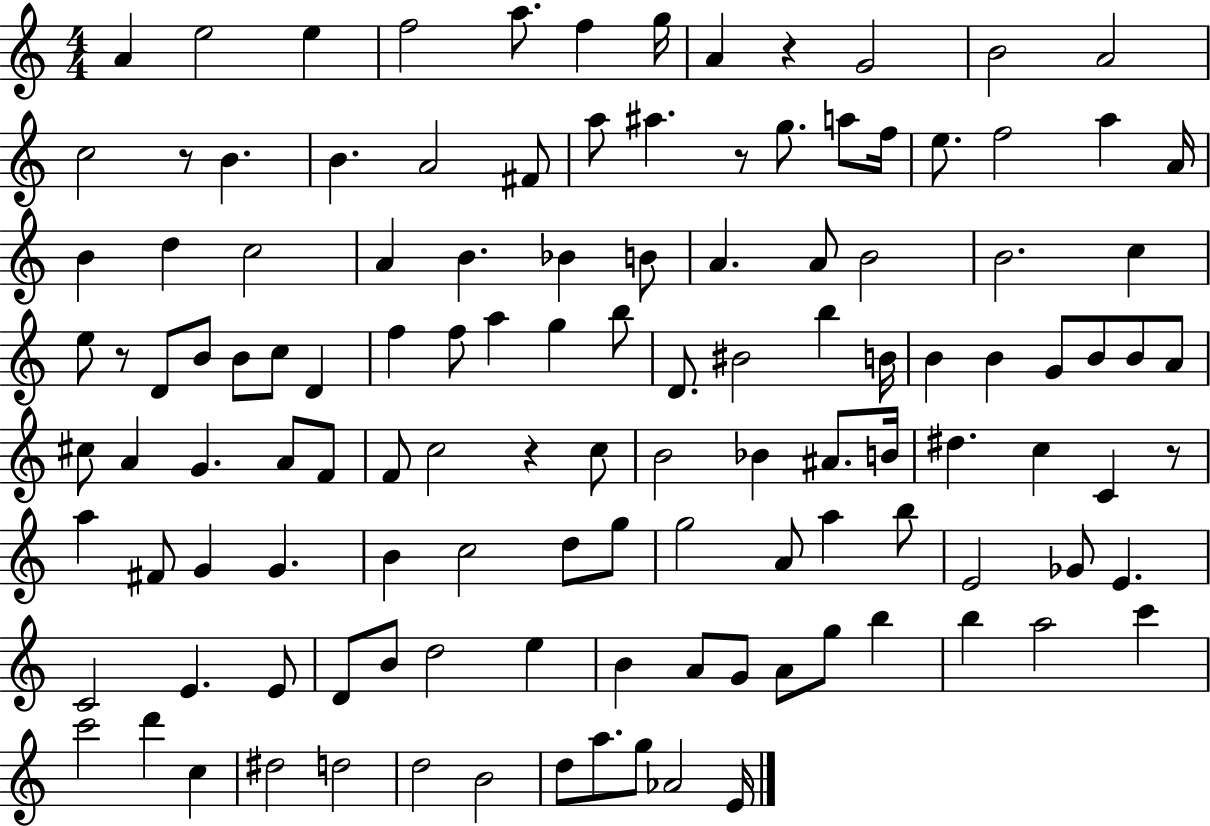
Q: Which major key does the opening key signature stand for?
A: C major